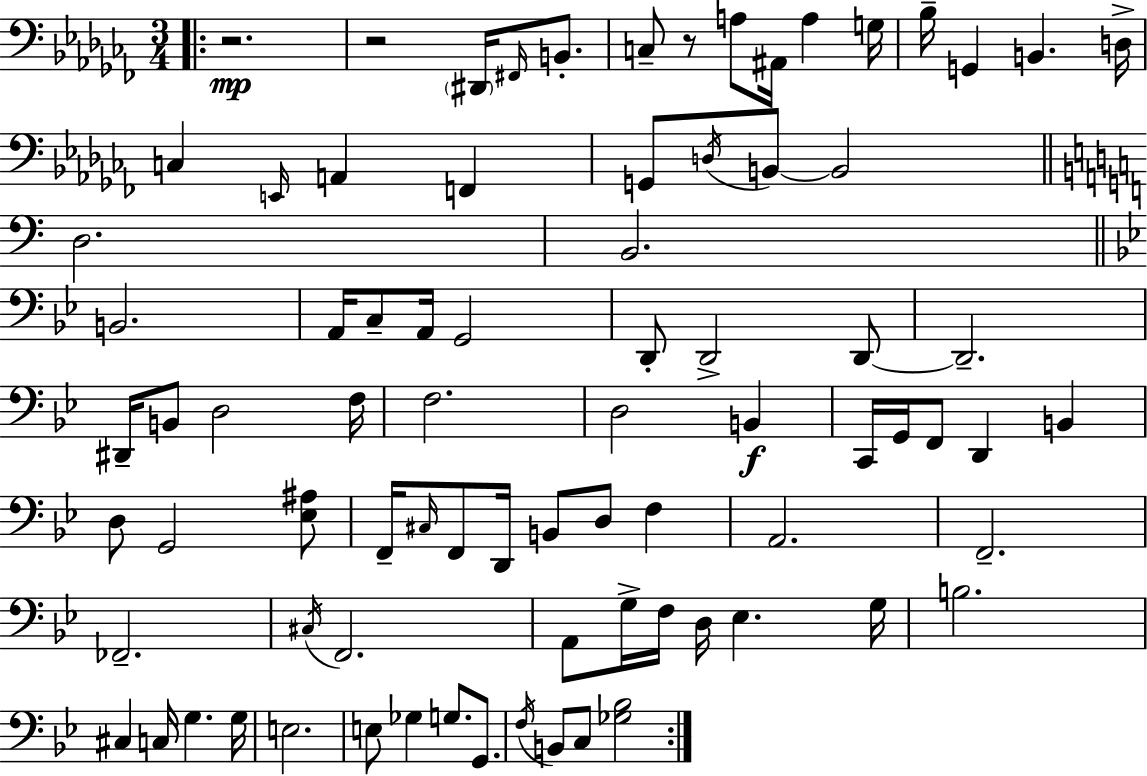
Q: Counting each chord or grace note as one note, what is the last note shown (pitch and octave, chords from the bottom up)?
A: [Gb3,Bb3]